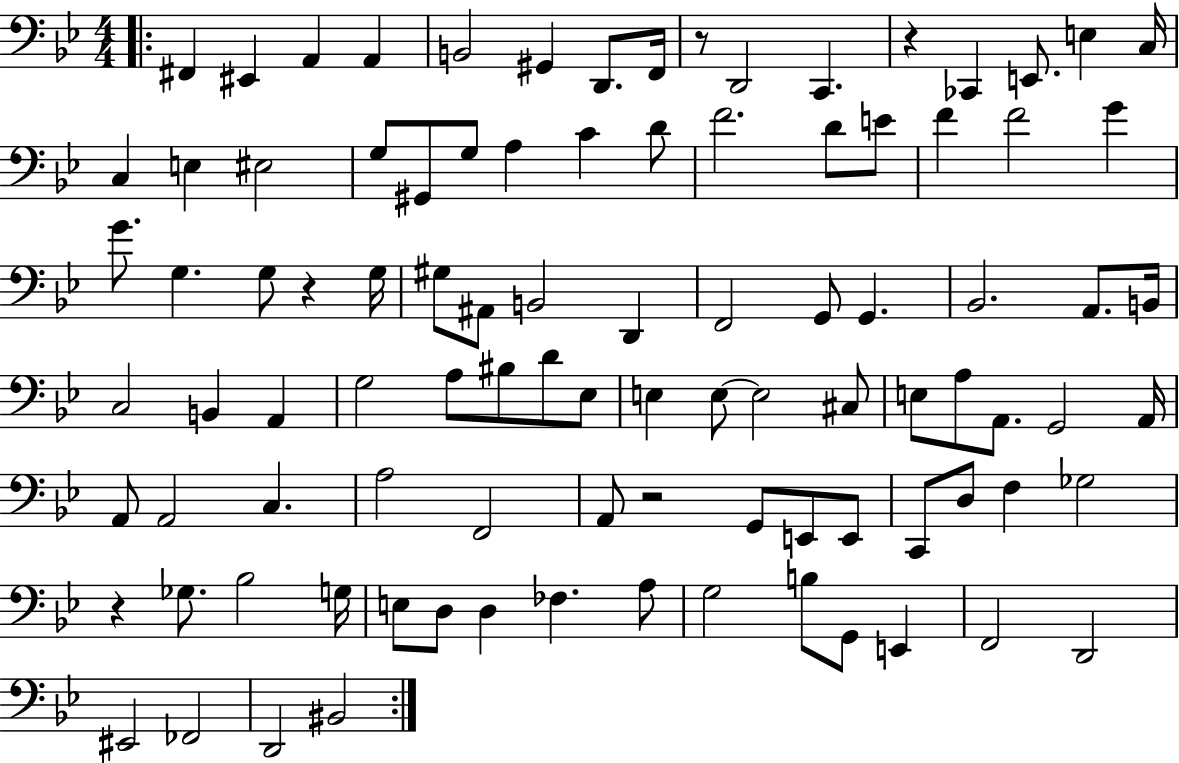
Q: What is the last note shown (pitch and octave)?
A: B#2